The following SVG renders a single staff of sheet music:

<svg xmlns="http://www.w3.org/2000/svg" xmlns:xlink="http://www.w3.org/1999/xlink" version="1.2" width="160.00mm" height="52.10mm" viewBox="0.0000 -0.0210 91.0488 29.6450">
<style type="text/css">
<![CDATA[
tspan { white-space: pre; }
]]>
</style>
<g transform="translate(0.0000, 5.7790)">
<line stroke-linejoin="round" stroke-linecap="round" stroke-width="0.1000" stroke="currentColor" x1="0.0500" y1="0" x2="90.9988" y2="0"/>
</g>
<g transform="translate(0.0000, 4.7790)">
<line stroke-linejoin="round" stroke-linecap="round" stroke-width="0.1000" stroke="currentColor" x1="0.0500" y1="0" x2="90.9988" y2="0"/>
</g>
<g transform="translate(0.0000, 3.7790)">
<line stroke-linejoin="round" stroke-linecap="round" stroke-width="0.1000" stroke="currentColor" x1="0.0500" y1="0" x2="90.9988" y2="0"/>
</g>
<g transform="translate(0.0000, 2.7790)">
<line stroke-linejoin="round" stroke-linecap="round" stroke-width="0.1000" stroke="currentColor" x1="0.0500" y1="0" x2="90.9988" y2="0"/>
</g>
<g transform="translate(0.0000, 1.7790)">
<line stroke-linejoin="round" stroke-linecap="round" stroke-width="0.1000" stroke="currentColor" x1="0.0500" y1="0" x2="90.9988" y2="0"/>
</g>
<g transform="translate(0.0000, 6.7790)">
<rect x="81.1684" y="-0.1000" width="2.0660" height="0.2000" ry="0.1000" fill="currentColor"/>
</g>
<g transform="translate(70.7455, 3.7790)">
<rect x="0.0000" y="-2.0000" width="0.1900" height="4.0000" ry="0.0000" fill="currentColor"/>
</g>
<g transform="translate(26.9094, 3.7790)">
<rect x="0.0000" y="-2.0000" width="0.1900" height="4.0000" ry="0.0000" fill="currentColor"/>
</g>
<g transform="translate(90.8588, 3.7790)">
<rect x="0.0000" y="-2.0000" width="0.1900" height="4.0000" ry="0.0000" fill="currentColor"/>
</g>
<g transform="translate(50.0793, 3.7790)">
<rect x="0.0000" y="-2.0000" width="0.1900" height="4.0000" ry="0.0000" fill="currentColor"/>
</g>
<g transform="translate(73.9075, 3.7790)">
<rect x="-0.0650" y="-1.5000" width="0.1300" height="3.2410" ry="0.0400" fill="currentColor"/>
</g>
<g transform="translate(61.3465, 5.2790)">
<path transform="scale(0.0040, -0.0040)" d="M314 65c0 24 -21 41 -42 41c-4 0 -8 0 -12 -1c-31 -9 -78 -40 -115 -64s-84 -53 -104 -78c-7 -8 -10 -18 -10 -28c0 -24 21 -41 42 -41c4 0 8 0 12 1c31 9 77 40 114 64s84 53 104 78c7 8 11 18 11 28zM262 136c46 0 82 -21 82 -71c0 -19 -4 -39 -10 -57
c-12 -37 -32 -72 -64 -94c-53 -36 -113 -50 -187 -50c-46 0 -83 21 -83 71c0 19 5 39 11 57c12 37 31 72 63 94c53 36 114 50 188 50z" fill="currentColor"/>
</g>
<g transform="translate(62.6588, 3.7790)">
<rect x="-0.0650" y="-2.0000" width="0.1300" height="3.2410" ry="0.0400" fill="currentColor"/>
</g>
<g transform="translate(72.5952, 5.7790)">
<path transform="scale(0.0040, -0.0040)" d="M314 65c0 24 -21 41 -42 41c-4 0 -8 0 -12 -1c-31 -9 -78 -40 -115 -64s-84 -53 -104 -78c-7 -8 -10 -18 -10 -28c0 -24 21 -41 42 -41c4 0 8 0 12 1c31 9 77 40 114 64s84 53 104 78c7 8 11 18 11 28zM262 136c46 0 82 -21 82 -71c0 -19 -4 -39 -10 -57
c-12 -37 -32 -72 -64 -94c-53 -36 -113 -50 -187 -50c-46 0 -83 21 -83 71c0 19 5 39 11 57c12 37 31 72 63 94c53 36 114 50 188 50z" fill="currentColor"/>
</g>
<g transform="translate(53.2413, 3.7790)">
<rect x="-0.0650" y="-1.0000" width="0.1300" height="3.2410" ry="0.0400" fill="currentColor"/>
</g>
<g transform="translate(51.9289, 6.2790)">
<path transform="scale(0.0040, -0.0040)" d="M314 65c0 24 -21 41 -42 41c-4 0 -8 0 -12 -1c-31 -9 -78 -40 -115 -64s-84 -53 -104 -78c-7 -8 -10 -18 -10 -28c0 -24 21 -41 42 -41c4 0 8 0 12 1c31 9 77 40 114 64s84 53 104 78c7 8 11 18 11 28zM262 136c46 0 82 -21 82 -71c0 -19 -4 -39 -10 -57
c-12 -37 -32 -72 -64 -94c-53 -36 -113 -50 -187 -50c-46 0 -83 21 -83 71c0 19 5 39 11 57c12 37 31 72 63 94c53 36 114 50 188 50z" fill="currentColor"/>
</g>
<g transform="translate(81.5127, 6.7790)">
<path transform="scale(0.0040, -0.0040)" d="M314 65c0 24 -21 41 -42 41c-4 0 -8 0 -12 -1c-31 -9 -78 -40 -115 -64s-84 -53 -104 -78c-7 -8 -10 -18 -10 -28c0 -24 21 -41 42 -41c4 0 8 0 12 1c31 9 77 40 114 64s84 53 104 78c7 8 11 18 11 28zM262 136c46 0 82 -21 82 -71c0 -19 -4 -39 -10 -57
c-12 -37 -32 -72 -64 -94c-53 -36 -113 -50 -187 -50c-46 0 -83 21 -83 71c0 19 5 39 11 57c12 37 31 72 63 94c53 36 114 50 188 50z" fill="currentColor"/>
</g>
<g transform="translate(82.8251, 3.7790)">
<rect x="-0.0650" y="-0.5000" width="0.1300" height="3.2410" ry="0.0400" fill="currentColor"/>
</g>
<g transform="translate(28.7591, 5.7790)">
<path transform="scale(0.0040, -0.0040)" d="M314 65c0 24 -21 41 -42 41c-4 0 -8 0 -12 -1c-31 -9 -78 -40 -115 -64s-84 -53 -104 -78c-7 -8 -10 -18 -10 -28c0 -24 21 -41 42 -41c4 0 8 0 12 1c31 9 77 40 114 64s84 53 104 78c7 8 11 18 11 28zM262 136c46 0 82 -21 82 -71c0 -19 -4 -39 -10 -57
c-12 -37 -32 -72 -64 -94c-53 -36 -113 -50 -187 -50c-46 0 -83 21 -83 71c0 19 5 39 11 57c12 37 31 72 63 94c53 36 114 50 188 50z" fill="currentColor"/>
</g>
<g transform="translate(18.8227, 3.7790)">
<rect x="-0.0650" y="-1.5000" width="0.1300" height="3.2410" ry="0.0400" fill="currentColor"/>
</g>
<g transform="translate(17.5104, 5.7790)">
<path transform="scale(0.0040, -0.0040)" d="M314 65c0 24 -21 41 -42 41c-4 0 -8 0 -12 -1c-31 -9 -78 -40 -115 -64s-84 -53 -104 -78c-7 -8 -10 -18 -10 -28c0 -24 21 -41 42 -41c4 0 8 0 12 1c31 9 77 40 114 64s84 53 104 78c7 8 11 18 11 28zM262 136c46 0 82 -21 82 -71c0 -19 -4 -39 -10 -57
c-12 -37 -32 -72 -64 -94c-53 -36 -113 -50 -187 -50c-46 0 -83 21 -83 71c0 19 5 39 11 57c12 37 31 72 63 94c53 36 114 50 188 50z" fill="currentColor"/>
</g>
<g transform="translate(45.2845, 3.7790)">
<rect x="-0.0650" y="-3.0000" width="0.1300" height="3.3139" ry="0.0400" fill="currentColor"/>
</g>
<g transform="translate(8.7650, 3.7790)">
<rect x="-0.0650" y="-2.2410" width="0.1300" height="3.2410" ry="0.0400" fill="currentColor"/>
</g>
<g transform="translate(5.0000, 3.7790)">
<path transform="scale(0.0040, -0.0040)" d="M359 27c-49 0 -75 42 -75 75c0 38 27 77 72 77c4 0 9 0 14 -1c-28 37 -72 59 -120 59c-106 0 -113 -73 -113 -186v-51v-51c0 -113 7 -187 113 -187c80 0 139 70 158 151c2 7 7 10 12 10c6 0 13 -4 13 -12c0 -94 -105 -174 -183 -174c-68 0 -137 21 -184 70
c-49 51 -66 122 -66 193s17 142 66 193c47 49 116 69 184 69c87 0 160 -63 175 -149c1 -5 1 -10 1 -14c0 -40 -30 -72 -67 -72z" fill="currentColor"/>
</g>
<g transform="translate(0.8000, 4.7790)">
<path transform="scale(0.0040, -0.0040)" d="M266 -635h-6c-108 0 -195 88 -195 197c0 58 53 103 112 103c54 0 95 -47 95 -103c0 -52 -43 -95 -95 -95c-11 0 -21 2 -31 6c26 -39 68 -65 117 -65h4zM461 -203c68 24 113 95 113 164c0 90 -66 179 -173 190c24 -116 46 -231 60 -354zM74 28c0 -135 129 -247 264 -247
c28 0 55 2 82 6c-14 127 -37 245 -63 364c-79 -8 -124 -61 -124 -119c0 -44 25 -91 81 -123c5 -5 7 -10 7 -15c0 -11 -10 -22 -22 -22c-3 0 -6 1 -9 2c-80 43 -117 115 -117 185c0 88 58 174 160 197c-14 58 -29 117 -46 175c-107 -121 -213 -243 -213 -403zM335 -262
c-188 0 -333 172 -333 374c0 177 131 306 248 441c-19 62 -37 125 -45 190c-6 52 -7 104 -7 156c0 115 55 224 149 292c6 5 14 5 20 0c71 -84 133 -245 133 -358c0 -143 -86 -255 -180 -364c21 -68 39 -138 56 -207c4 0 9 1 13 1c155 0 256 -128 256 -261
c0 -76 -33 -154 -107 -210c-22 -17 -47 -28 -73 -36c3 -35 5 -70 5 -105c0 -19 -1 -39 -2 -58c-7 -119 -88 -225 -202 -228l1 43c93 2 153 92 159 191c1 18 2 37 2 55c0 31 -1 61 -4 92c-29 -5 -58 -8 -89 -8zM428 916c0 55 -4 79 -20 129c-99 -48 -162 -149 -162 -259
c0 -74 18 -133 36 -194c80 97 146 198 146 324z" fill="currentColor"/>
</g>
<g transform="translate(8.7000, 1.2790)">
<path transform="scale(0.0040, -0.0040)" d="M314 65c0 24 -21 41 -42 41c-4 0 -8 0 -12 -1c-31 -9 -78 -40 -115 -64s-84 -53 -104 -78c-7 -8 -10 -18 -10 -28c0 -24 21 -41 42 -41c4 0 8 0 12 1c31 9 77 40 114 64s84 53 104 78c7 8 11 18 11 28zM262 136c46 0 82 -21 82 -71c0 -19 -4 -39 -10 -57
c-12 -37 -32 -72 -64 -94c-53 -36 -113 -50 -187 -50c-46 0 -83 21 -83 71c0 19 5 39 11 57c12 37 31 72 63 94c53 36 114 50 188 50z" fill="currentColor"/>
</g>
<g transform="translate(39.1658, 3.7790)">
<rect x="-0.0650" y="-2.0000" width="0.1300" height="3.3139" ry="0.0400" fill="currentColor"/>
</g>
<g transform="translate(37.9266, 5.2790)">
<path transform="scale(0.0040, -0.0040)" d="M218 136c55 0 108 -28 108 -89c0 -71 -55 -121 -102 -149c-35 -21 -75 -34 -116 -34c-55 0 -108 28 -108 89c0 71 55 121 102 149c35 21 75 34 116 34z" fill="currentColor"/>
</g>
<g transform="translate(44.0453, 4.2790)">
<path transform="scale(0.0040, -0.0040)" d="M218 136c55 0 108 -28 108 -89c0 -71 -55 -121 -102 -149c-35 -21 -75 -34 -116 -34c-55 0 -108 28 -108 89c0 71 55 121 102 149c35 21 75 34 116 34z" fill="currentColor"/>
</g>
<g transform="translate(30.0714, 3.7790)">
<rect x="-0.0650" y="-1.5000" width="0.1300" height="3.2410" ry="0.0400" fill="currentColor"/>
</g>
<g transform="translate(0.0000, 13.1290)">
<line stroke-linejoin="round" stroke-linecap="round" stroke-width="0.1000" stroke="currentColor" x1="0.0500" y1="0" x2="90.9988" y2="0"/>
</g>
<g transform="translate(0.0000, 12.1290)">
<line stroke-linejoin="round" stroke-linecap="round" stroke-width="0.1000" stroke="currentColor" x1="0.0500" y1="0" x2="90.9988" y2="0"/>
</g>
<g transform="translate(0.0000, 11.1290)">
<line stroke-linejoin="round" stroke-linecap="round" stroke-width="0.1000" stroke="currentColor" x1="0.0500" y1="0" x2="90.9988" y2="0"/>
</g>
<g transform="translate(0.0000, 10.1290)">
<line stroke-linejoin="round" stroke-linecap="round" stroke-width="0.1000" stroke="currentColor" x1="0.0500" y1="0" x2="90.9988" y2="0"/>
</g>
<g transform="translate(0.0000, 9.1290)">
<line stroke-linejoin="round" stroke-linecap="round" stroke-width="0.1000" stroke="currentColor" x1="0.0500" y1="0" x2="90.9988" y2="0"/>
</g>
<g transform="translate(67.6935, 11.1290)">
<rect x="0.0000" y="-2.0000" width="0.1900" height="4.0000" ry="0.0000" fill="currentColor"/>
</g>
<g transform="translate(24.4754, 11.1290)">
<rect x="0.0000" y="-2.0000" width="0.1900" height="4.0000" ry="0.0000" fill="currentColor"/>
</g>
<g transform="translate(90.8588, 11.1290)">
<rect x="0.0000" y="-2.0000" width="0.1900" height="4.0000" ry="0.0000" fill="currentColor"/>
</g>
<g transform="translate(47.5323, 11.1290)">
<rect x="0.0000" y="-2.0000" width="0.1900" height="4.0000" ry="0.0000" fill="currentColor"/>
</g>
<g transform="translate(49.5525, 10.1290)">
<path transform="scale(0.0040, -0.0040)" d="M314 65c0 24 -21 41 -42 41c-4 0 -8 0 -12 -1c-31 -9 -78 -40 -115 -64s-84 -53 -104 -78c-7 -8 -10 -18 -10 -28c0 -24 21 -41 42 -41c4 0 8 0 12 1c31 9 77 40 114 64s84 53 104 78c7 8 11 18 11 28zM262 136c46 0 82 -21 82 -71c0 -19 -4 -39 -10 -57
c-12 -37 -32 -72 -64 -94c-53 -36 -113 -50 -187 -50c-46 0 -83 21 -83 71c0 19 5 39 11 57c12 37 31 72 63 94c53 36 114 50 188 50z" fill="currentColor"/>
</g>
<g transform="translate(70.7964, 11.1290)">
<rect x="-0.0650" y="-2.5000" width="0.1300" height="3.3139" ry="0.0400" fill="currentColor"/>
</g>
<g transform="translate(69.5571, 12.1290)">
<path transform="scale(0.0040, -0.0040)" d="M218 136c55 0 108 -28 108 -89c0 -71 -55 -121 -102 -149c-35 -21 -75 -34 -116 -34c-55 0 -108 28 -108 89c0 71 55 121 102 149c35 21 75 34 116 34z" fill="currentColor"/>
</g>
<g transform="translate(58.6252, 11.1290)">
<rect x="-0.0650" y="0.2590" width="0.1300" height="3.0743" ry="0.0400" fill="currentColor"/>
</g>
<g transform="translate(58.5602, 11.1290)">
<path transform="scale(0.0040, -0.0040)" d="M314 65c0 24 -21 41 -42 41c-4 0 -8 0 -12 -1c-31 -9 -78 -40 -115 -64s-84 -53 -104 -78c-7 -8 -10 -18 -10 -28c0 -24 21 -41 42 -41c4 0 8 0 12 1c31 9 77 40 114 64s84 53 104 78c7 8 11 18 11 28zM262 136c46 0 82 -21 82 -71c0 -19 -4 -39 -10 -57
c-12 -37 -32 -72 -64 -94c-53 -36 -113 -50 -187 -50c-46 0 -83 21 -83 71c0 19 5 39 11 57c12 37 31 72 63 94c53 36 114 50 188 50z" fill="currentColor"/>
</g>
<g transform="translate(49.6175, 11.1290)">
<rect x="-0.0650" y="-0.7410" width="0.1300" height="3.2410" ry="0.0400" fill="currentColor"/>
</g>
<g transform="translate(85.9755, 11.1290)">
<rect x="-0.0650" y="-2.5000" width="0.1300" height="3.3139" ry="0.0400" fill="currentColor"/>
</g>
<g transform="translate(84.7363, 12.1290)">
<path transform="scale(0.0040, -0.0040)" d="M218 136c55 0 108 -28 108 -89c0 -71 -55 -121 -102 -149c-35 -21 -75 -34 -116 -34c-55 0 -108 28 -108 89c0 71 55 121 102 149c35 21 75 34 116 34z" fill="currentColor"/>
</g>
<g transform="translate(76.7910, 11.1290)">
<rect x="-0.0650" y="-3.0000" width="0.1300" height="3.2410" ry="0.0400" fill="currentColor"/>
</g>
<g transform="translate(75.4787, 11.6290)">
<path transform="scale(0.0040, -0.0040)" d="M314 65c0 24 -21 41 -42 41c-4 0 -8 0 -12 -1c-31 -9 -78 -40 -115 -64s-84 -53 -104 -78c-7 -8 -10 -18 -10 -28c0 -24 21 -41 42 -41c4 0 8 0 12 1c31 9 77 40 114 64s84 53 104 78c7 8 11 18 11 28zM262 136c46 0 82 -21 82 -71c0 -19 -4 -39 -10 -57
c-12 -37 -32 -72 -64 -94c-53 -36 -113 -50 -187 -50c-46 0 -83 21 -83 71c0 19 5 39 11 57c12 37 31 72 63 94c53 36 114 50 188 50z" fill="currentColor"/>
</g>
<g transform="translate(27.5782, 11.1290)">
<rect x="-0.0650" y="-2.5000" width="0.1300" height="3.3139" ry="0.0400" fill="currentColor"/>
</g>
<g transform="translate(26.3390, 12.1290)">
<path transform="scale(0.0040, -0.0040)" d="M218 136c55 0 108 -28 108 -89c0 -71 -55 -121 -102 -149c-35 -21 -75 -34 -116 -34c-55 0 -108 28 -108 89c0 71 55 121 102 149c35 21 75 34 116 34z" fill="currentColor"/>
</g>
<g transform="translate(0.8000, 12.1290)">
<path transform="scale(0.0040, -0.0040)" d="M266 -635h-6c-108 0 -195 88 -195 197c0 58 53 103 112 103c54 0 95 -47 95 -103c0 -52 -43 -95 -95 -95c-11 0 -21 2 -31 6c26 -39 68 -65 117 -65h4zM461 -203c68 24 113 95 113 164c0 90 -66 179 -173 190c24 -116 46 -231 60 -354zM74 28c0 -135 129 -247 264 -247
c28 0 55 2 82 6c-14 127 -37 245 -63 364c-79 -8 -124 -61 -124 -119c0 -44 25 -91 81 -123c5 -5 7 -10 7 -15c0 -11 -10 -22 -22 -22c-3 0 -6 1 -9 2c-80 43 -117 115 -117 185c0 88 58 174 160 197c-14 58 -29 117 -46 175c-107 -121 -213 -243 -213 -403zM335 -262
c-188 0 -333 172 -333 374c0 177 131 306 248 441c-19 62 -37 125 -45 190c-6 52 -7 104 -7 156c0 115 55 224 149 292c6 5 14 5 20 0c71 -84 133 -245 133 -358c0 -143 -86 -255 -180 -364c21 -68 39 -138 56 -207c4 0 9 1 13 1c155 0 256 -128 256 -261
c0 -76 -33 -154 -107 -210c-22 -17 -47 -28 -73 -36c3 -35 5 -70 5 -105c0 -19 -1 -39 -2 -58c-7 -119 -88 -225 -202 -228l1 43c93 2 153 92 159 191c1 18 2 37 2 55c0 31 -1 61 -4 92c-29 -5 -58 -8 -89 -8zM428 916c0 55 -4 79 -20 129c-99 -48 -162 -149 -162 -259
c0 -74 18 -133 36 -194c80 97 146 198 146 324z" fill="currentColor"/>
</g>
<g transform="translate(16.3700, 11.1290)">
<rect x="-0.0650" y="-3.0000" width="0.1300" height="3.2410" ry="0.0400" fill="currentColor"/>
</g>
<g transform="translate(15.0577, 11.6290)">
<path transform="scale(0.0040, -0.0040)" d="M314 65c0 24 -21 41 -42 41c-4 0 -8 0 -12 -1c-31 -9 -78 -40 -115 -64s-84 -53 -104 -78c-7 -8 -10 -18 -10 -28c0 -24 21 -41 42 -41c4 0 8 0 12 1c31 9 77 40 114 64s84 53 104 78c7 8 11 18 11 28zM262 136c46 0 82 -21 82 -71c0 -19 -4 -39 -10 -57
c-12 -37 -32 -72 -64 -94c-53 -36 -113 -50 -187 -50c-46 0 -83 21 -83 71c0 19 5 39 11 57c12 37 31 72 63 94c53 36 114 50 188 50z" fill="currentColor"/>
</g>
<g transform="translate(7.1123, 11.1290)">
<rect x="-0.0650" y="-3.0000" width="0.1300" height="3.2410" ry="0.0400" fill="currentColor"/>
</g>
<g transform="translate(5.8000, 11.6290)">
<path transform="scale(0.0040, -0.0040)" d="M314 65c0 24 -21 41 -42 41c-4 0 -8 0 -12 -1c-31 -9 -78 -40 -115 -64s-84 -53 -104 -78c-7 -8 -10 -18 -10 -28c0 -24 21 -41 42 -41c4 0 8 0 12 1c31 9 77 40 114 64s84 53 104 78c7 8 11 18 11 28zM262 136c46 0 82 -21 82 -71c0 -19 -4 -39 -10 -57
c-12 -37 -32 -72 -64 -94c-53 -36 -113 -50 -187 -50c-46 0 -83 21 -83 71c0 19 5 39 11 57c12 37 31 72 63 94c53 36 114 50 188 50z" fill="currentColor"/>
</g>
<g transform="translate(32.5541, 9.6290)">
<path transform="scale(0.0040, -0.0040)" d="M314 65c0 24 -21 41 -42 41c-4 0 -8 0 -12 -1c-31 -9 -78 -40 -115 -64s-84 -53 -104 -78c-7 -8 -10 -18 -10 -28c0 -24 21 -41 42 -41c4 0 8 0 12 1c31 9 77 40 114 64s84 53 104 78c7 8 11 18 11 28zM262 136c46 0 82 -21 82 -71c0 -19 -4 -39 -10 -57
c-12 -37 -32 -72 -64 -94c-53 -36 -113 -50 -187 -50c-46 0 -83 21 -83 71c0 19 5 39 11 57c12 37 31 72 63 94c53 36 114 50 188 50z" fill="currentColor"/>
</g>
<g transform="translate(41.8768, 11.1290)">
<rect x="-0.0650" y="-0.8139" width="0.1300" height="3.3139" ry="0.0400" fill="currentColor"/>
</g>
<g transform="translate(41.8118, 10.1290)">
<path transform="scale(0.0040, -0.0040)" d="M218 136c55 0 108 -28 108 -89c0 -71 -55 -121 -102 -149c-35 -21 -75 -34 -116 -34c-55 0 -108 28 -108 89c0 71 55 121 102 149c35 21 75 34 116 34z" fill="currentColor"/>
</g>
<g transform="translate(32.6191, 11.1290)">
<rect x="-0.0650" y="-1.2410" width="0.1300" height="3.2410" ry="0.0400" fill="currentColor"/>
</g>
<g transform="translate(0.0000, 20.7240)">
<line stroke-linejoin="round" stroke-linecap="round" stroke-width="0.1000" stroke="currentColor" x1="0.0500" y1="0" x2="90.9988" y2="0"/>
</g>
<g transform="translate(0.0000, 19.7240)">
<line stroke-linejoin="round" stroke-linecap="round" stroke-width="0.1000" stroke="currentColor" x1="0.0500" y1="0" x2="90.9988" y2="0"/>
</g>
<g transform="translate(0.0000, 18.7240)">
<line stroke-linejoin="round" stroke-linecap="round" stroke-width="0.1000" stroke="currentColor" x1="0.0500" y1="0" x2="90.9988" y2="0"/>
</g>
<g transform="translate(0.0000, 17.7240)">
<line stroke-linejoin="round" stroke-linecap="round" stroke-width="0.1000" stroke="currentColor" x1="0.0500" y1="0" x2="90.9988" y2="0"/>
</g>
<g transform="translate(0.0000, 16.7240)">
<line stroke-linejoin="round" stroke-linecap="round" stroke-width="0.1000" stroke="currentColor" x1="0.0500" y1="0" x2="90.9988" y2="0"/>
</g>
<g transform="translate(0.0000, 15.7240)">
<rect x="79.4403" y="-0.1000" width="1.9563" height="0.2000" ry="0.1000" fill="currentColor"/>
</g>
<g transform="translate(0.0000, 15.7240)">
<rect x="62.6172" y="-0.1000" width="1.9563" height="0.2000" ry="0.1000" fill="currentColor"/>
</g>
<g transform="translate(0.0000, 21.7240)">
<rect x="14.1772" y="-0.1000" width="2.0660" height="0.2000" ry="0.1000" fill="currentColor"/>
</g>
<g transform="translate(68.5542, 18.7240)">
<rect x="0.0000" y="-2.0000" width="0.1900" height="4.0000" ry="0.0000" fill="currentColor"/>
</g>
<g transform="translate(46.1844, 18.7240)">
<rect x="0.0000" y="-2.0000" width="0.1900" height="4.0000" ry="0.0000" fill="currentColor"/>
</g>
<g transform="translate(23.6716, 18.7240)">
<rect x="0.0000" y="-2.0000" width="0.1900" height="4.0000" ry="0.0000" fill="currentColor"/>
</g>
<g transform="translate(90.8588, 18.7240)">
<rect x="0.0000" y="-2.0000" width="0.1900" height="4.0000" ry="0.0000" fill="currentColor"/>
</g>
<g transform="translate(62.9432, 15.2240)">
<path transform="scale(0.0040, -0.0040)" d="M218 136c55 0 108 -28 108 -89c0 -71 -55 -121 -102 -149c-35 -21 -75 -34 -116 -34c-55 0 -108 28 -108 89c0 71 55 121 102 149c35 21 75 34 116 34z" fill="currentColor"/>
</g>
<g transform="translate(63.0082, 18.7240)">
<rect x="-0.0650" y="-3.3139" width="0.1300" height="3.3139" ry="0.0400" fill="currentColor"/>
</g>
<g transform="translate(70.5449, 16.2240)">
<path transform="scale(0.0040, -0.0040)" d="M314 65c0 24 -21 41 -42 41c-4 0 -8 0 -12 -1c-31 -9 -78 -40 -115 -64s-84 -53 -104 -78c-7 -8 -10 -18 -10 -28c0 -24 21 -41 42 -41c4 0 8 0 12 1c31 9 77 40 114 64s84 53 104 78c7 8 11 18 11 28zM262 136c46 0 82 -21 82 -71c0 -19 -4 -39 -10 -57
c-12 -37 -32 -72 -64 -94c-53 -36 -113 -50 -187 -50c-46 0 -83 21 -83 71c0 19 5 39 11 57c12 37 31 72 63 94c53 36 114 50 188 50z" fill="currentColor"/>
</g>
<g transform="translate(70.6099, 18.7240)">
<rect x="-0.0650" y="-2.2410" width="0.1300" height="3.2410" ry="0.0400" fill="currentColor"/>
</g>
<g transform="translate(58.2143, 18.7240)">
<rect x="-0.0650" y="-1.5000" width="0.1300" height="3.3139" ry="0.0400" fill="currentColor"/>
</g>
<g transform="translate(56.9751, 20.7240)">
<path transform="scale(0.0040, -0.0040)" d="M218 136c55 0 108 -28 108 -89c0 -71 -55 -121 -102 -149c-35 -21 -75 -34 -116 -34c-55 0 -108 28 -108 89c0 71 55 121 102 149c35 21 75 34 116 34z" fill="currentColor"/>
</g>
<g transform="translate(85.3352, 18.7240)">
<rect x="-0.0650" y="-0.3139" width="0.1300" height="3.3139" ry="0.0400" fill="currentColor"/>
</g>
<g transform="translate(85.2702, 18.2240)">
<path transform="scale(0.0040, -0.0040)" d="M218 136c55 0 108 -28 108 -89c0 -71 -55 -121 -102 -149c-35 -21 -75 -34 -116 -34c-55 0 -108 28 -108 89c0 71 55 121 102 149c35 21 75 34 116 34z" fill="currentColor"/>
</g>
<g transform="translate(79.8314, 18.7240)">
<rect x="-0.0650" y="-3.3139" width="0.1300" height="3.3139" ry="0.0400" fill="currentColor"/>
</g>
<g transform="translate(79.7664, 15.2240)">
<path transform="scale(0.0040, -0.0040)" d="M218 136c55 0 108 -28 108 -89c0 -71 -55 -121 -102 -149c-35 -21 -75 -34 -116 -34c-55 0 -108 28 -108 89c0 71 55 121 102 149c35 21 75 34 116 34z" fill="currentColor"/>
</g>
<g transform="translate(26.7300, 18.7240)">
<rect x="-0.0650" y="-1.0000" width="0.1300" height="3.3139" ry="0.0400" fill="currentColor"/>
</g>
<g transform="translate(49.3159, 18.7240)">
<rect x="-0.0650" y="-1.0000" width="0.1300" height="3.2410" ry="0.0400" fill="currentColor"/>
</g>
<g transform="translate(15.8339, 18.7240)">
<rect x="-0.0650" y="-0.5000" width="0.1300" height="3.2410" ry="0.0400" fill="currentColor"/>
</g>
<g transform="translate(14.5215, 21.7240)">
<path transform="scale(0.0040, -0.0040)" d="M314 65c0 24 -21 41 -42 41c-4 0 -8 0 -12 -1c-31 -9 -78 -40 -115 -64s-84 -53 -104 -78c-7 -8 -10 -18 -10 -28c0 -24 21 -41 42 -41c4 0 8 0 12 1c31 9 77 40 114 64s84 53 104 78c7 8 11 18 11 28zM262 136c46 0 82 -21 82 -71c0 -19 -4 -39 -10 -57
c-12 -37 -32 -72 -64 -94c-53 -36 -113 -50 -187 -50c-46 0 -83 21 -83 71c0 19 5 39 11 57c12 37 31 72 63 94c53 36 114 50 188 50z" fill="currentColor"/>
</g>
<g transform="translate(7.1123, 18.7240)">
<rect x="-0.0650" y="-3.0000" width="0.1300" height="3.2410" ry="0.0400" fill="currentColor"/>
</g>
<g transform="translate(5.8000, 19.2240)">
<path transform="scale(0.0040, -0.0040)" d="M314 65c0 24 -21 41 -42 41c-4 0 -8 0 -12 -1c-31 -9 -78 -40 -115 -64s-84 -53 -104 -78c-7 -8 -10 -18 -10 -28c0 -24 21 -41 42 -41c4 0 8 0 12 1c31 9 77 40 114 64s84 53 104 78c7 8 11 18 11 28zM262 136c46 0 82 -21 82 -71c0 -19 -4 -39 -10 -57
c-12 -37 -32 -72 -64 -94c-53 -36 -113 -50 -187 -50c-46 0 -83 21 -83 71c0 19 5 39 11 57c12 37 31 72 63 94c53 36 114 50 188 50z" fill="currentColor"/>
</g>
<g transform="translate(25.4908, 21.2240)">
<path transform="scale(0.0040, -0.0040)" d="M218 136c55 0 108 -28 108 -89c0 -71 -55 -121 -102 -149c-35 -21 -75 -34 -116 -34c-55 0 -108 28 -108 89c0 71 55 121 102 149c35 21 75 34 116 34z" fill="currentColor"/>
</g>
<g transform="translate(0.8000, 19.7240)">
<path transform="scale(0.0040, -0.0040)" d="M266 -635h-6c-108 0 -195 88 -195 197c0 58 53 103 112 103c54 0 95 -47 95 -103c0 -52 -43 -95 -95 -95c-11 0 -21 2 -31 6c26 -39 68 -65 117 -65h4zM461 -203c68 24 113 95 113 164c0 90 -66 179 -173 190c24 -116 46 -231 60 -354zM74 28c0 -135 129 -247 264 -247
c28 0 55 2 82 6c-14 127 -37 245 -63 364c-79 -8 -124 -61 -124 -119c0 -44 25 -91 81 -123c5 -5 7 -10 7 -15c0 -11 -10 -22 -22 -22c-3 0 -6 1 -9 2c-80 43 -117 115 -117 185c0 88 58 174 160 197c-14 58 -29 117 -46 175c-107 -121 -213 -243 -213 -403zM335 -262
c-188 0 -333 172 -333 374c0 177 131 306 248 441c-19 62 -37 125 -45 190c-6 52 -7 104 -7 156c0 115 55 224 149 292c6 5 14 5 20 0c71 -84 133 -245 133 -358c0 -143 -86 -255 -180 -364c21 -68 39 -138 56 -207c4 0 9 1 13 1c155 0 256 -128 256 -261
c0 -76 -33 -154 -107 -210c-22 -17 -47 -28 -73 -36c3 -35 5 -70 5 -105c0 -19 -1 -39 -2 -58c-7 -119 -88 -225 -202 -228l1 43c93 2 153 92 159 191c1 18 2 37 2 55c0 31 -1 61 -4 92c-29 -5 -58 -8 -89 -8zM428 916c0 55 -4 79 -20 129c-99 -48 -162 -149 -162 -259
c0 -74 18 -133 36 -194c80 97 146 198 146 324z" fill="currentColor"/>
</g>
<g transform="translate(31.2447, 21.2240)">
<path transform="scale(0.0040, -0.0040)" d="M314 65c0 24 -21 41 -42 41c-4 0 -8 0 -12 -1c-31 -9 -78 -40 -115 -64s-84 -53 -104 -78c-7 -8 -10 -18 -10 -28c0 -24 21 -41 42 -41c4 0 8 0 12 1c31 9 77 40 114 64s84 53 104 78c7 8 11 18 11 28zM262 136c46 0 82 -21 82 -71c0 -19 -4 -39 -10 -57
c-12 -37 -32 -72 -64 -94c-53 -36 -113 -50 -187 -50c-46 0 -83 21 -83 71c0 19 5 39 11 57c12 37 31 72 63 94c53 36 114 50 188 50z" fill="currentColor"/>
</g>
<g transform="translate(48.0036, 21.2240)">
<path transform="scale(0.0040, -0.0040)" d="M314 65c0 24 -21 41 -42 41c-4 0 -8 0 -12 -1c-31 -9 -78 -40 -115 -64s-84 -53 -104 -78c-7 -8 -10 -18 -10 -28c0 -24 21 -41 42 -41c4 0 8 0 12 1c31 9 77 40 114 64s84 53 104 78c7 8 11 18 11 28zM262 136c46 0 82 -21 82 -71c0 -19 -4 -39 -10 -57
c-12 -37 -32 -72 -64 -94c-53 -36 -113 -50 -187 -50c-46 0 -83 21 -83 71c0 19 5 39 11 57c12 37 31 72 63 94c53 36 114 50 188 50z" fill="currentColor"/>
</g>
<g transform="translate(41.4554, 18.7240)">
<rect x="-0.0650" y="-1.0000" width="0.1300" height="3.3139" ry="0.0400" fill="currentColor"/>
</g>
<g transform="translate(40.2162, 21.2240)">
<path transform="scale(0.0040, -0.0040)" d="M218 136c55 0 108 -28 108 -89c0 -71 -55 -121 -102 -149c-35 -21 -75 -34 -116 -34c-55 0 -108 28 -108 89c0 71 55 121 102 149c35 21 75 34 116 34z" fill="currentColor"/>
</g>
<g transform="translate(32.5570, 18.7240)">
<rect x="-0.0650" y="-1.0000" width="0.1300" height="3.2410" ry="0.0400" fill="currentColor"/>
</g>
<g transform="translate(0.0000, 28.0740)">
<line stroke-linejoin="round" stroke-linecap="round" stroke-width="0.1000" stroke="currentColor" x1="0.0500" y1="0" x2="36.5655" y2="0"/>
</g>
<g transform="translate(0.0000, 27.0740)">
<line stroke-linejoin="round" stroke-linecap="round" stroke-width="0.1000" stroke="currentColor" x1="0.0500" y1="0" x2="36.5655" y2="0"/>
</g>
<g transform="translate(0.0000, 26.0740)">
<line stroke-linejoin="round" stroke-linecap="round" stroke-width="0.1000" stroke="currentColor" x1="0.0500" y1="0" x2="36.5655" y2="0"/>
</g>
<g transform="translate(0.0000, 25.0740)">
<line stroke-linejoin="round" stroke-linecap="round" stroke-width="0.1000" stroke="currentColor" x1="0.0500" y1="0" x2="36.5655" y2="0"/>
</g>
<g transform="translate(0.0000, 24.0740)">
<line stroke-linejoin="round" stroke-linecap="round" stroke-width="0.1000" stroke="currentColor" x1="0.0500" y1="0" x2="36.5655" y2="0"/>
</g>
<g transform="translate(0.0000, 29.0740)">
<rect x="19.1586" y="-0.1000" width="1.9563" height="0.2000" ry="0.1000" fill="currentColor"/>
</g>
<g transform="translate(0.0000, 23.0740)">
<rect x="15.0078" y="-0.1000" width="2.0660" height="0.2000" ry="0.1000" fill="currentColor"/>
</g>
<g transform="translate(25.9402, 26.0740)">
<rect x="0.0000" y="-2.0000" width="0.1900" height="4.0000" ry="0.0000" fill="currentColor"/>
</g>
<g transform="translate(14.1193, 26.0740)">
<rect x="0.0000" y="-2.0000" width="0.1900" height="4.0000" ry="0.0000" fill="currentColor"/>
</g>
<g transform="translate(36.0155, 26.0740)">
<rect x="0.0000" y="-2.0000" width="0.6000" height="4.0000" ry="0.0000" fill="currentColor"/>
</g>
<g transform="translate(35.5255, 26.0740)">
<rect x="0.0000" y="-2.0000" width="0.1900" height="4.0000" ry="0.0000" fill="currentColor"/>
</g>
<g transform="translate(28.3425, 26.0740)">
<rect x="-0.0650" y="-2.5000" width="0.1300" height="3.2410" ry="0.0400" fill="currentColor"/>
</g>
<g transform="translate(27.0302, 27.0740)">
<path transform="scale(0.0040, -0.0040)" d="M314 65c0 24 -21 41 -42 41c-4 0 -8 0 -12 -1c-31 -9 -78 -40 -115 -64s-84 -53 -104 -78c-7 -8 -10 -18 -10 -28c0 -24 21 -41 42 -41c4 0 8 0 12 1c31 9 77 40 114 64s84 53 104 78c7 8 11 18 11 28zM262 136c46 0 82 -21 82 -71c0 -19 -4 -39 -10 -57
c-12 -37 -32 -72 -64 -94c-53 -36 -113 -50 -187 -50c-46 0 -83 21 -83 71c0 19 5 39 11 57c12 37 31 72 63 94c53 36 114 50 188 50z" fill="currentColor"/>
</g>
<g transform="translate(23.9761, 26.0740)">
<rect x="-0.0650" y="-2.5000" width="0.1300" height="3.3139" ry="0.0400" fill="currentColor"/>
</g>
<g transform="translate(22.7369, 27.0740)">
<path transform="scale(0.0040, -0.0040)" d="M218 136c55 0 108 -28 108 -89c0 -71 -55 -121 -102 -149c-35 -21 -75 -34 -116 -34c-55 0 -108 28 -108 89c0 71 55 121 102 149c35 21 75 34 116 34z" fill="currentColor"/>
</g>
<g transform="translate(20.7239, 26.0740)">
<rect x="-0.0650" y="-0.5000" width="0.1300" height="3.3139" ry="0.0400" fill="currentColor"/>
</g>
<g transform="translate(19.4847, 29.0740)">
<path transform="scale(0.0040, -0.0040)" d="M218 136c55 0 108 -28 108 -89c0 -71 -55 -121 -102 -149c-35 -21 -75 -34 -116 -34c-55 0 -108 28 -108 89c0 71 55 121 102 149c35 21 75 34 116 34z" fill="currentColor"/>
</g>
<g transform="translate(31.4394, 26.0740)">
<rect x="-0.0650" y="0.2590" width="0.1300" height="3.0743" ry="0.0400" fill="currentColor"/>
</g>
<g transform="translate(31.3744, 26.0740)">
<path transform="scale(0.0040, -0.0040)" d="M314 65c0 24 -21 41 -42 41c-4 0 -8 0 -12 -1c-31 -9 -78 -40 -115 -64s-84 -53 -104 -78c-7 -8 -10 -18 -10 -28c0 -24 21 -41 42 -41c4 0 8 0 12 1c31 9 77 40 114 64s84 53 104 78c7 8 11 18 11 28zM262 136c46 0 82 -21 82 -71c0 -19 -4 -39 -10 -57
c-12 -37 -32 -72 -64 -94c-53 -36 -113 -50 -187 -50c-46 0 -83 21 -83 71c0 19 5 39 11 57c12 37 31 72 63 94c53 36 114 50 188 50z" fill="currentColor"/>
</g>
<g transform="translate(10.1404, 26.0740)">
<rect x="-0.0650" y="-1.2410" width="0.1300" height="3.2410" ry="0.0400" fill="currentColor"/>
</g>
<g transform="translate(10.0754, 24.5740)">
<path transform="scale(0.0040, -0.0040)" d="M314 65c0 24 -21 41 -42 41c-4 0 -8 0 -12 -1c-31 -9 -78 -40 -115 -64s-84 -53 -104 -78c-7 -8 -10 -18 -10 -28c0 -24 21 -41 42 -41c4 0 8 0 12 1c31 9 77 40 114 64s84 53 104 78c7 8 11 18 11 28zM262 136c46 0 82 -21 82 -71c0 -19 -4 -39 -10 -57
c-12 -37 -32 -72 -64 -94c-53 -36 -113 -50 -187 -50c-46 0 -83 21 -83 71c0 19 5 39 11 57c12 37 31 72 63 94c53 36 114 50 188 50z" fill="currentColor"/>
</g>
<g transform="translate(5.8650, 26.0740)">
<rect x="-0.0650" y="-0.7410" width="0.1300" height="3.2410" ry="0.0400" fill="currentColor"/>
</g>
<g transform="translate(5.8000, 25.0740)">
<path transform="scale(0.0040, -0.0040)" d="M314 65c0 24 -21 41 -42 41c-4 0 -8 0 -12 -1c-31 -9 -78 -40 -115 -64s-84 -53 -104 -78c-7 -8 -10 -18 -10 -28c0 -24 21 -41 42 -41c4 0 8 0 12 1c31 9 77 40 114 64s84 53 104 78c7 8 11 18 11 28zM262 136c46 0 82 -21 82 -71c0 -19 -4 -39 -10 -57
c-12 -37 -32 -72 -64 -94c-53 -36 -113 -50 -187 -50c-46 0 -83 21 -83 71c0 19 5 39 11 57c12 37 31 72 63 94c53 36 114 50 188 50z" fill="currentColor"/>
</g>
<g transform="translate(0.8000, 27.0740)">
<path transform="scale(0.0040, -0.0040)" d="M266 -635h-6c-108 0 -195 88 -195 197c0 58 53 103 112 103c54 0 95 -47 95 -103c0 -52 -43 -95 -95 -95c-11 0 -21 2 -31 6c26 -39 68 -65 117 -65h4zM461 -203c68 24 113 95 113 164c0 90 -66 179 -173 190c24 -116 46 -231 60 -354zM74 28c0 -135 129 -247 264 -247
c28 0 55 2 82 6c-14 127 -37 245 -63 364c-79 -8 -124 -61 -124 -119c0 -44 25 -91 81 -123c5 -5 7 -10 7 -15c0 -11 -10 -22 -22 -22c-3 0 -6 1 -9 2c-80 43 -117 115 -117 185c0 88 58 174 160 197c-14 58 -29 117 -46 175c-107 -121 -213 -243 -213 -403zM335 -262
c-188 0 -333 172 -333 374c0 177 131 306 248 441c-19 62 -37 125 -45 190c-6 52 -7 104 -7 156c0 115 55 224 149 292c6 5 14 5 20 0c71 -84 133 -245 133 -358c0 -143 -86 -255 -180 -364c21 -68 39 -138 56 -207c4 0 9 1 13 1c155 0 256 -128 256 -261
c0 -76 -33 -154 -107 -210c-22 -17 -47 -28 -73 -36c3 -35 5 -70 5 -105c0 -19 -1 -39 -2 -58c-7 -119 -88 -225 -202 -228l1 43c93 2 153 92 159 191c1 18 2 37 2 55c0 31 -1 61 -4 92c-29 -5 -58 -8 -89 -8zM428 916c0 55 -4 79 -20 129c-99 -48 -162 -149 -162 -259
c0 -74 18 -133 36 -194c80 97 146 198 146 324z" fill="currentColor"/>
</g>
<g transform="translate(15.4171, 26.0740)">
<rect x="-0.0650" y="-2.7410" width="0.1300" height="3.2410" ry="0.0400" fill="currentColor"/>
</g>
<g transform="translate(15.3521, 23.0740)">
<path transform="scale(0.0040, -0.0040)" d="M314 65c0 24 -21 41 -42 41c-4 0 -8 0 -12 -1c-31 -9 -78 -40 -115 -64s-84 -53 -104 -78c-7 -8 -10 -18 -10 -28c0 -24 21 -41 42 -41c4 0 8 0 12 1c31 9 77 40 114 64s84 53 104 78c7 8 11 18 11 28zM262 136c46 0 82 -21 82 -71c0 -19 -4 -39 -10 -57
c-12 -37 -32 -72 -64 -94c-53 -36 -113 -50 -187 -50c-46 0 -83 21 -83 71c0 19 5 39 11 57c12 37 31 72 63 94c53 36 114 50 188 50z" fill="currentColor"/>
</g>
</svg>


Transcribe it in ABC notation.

X:1
T:
M:C
L:1/8
K:C
g4 E4 | E4 F2 A2 | D4 F4 | E4 C4 |
A4 A4 | G2 e4 d2 | d4 B4 | G2 A4 G2 |
A4 C4 | D2 D4 D2 | D4 E2 b2 | g4 b2 c2 |
d4 e4 | a4 C2 G2 | G4 B4 |]